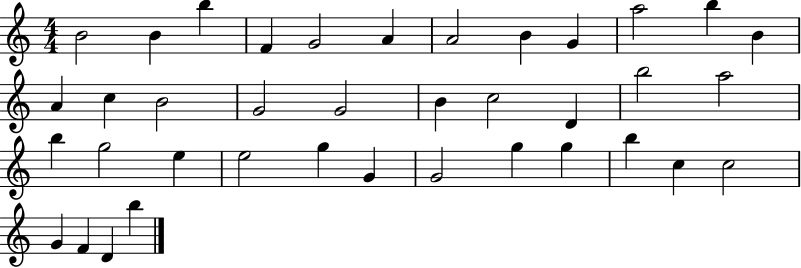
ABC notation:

X:1
T:
M:4/4
L:1/8
K:C
B4 B2 b2 | F2 G4 A2 | A4 B2 G2 | a4 b2 B2 |
A2 c2 B4 | G4 G4 | B2 c4 D2 | b4 a4 |
b2 g4 e2 | e4 g2 G2 | G4 g2 g2 | b2 c2 c4 |
G2 F2 D2 b2 |]